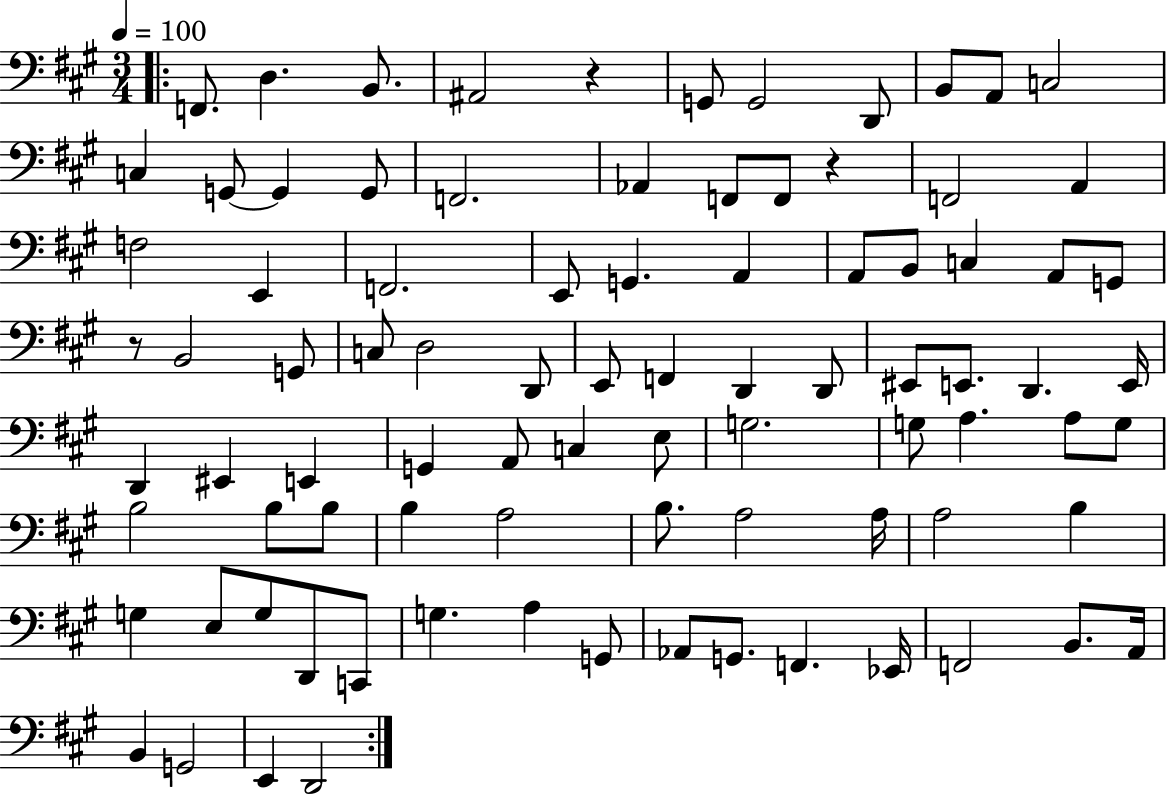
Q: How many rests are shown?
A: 3